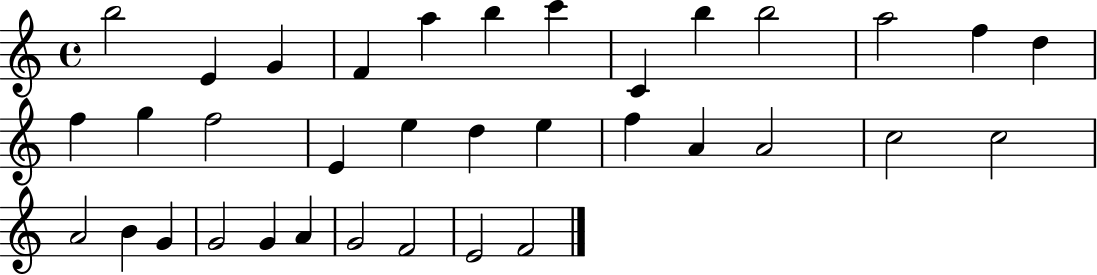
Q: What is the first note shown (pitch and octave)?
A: B5